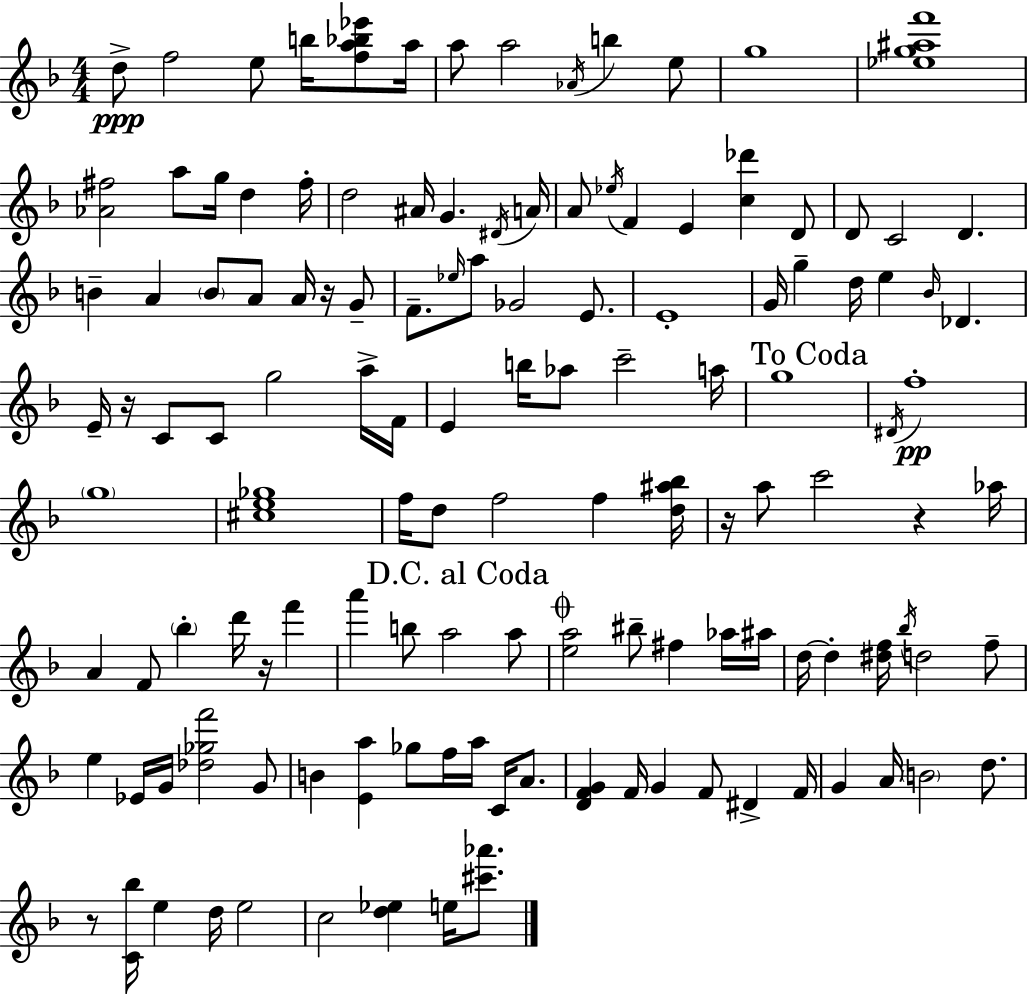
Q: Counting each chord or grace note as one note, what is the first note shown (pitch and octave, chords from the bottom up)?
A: D5